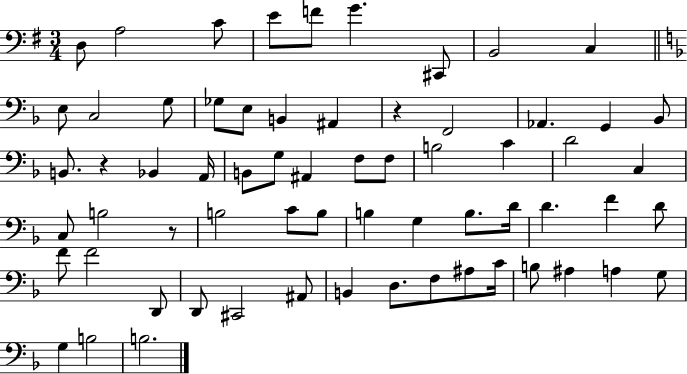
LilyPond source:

{
  \clef bass
  \numericTimeSignature
  \time 3/4
  \key g \major
  d8 a2 c'8 | e'8 f'8 g'4. cis,8 | b,2 c4 | \bar "||" \break \key f \major e8 c2 g8 | ges8 e8 b,4 ais,4 | r4 f,2 | aes,4. g,4 bes,8 | \break b,8. r4 bes,4 a,16 | b,8 g8 ais,4 f8 f8 | b2 c'4 | d'2 c4 | \break c8 b2 r8 | b2 c'8 b8 | b4 g4 b8. d'16 | d'4. f'4 d'8 | \break f'8 f'2 d,8 | d,8 cis,2 ais,8 | b,4 d8. f8 ais8 c'16 | b8 ais4 a4 g8 | \break g4 b2 | b2. | \bar "|."
}